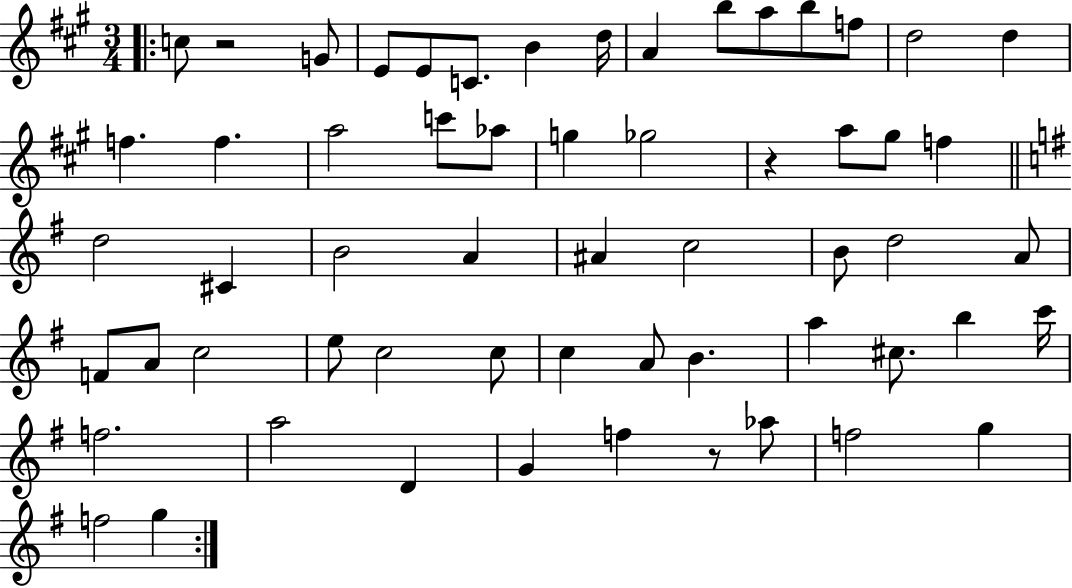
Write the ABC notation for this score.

X:1
T:
M:3/4
L:1/8
K:A
|: =c z4 =G | E E =C3/2 B2 d/2 | A2 b a b =f | d4 d2 |
=f3 =f3 | a4 =c' _a | =g2 _g4 | z2 a g =f2 ||
K:Em
d4 ^C2 | B4 A2 | ^A2 c4 | B d4 A |
=F A c4 | e c4 c | c2 A B3 | a2 ^c3/2 b2 =c'/2 |
=f6 | a4 D2 | G2 =f2 z _a | =f4 g2 |
=f4 g2 :|